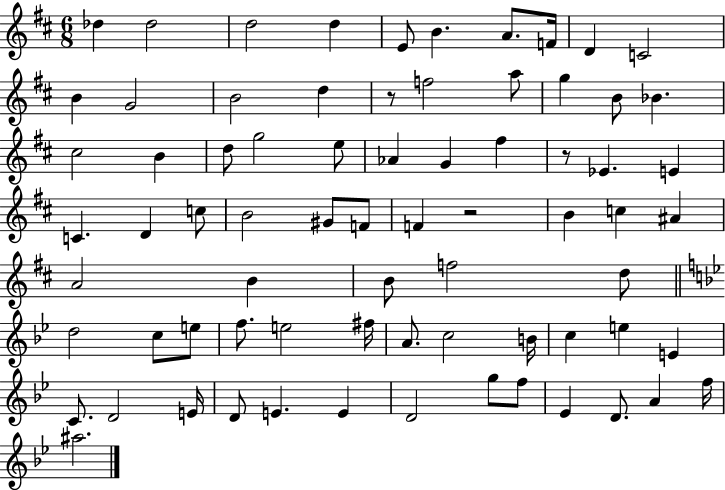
Db5/q Db5/h D5/h D5/q E4/e B4/q. A4/e. F4/s D4/q C4/h B4/q G4/h B4/h D5/q R/e F5/h A5/e G5/q B4/e Bb4/q. C#5/h B4/q D5/e G5/h E5/e Ab4/q G4/q F#5/q R/e Eb4/q. E4/q C4/q. D4/q C5/e B4/h G#4/e F4/e F4/q R/h B4/q C5/q A#4/q A4/h B4/q B4/e F5/h D5/e D5/h C5/e E5/e F5/e. E5/h F#5/s A4/e. C5/h B4/s C5/q E5/q E4/q C4/e. D4/h E4/s D4/e E4/q. E4/q D4/h G5/e F5/e Eb4/q D4/e. A4/q F5/s A#5/h.